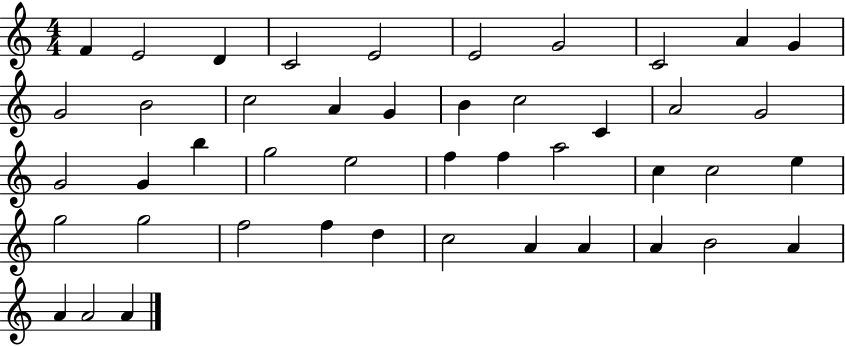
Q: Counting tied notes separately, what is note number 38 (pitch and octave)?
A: A4